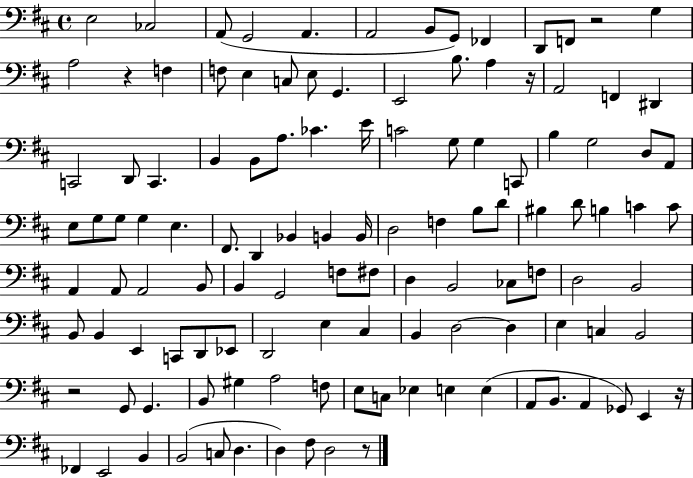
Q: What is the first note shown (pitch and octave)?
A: E3